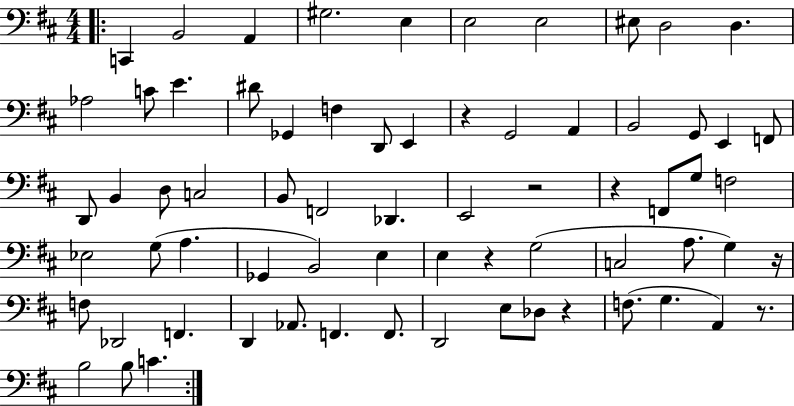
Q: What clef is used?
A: bass